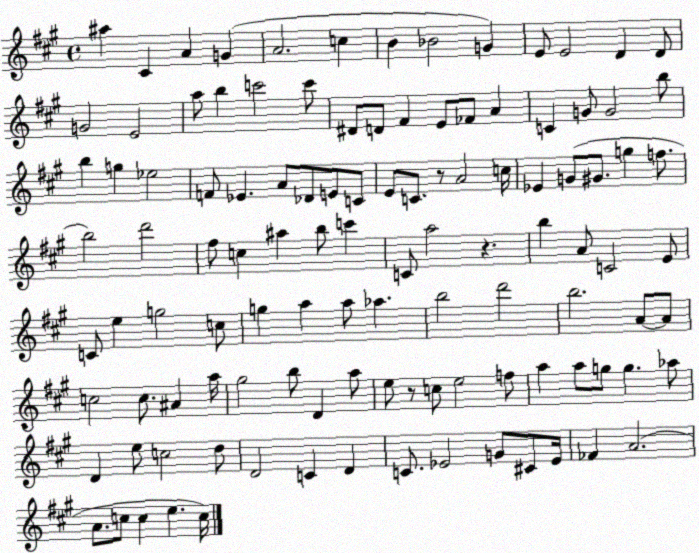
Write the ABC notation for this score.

X:1
T:
M:C
L:1/8
K:A
^a2 C2 =A2 (=G2 | A6 =c2 | B2 _B4 =G2) | E E4 D2 D |
=G4 E4 | a b2 =c'4 =c' | ^D =D F2 E _F A2 | =C2 =G =G4 b |
b2 =g2 _e4 | =F _E3 A _D =E =C | E =C3/2 z A4 =c/2 | _E2 (=G ^G3/2 =g2 =f3/2 |
b4) d'4 | f =c2 ^a2 b =c'2 | =C a4 z3 | b2 A =C4 E |
=C e2 =g4 =c | =g2 a2 a _a3 | b4 d'4 | b6 A- A |
=c4 =c3/2 ^A2 =a/2 | g4 b D2 a | e z =c e4 =f | a2 a =g =g3 _a |
D2 e =c4 d | D4 =C2 D2 | =C3/2 _E4 =G ^C _E/2 | _F2 (A6 |
A3/2 =c =c2 e3 =c/2) |]